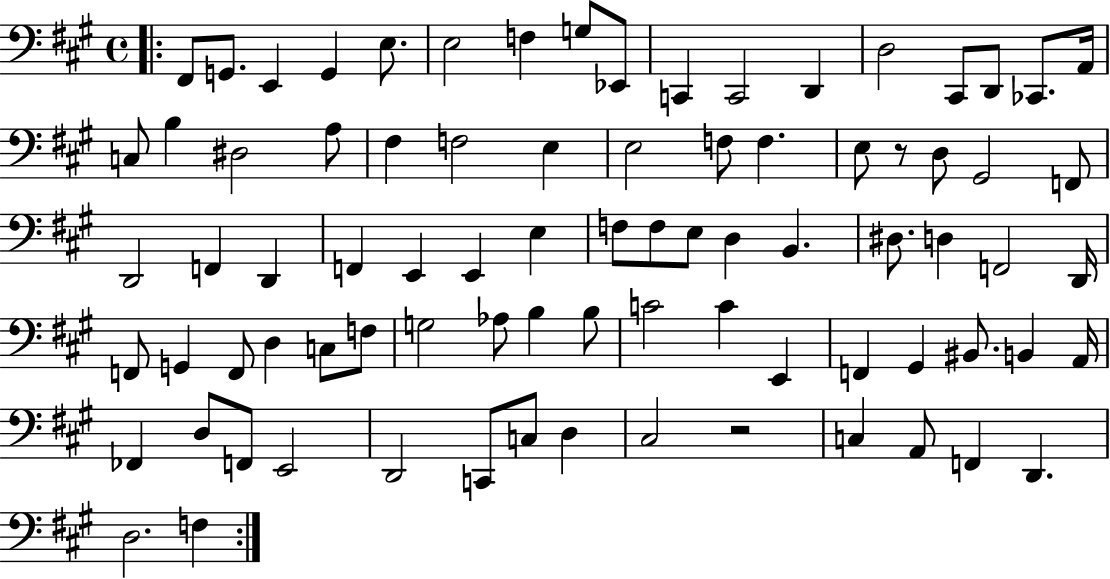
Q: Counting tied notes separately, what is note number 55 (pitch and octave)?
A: Ab3